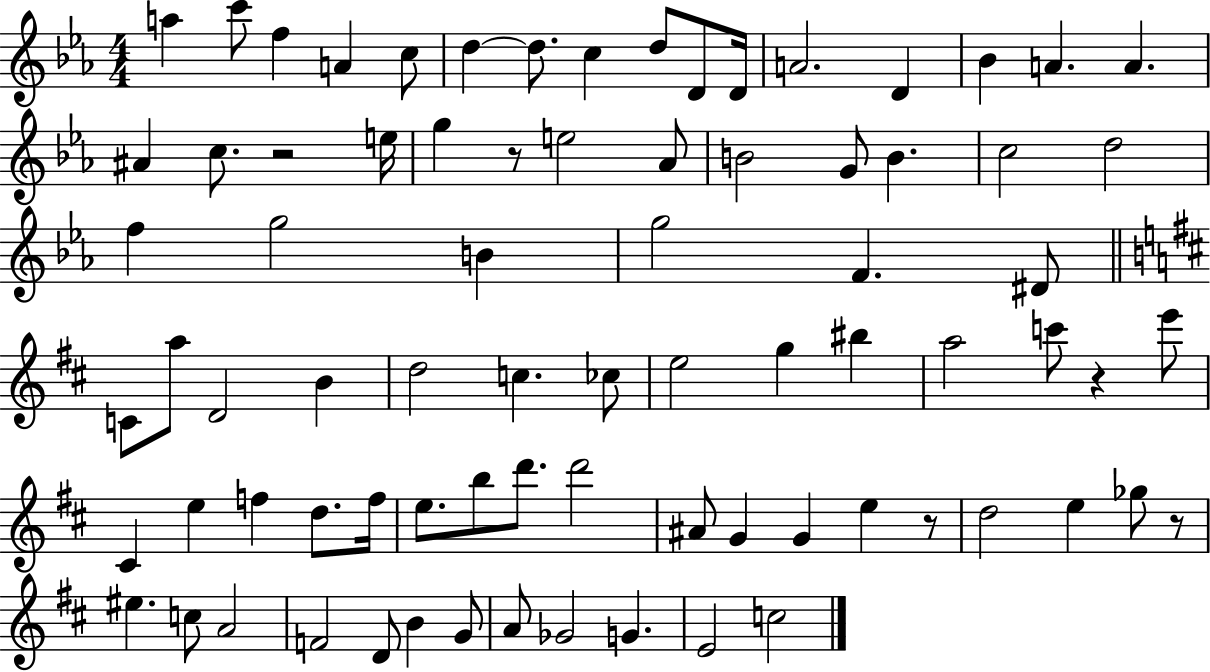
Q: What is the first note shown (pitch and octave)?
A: A5